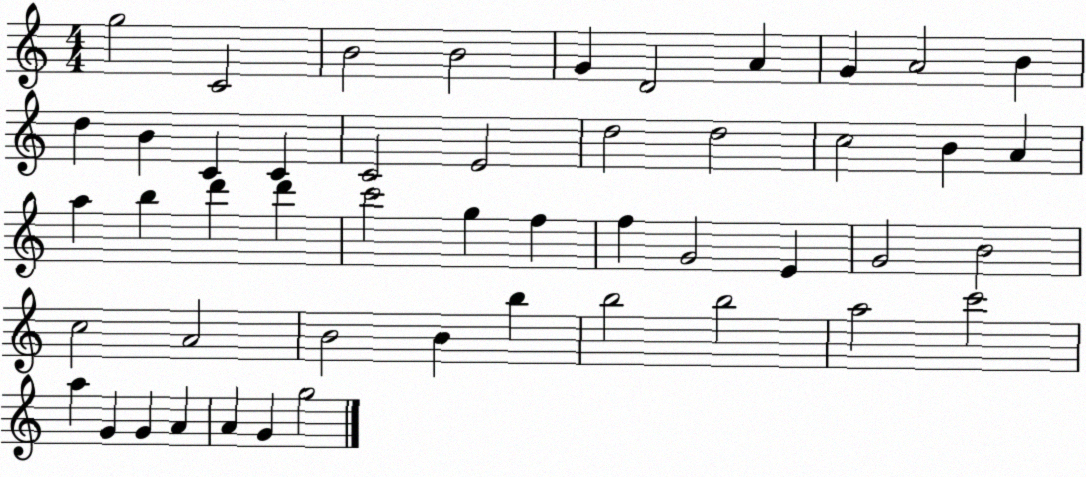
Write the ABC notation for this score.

X:1
T:
M:4/4
L:1/8
K:C
g4 C4 | B4 B4 | G2 D4 A2 | G2 A4 B2 |
d2 B2 C2 C2 | C4 E4 | d4 d4 | c4 B2 A2 |
a2 b2 d'2 d'2 | c'4 g2 f2 | f2 G4 E2 | G4 B4 |
c4 A4 | B4 B2 b2 | b4 b4 | a4 c'4 |
a2 G2 G2 A2 | A2 G2 g4 |]